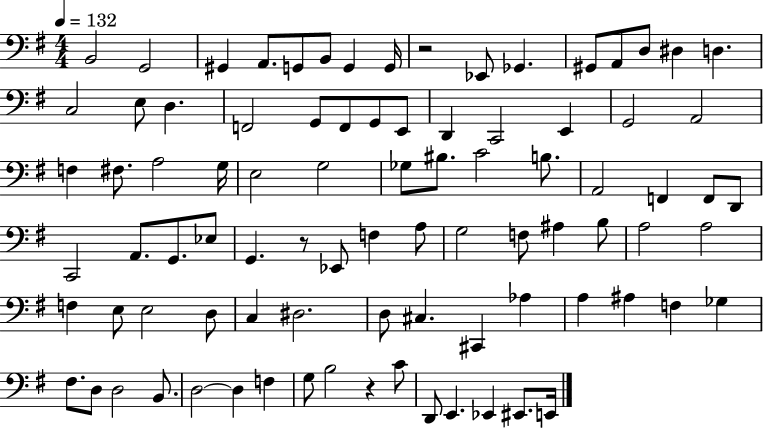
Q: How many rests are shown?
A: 3